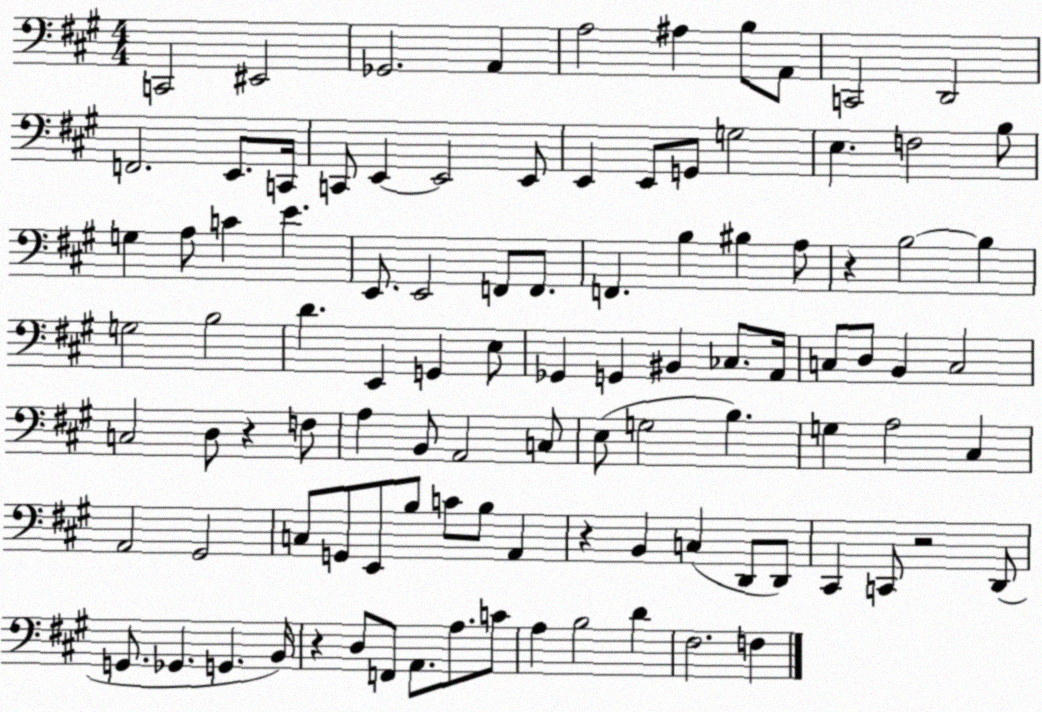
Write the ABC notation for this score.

X:1
T:
M:4/4
L:1/8
K:A clef=bass
=C,,4 ^E,,4 | _G,,6 A,,2 | A,4 ^A,2 B, =A,, | =C,,4 D,,4 |
=F,,6 E,,3/2 =C,,/2 | =C,, E,,2- E,,4 E,, | E,,2 E,, =G,, =G,4 | E,3 =F,4 B, |
=G,2 A, =C2 E3 | E,,3/2 E,,4 =F,, =F,,3/2 | =F,,3 B,2 ^B,2 A, | z2 B,4- B,2 |
=G,4 B,4 | D3 E,,2 =G,,2 E, | _G,,2 =G,,2 ^B,,2 _C,3/2 A,,/2 | =C, D, B,,2 =C,4 |
=C,4 D, z2 =F, | A,2 B,, A,,4 =C, | (E, =G,4 B,3) | =G,2 A,4 C,2 |
A,,4 G,,4 | =C, =G,, E,, B, =C B, A,,2 | z2 B,,2 (=C,2 D,, D,,) | C,,2 =C,, z4 (D,, |
=G,,3/2 _G,,3 =G,,3 B,,/2) | z2 D, =F,, A,,3/2 A,3/2 =C | A,2 B,4 D2 | F,6 =F,2 |]